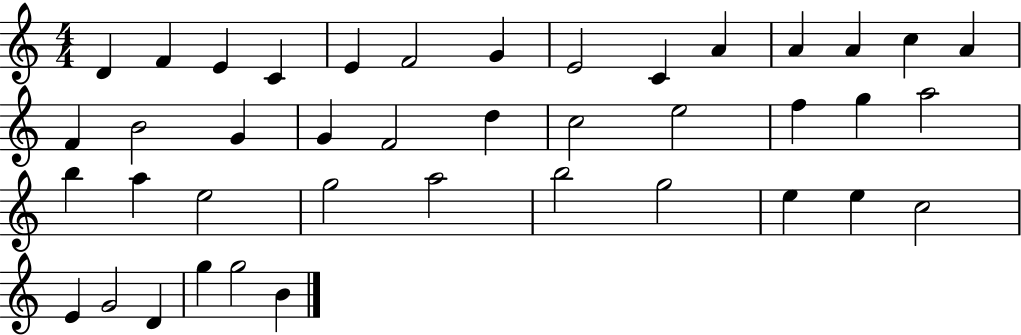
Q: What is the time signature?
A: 4/4